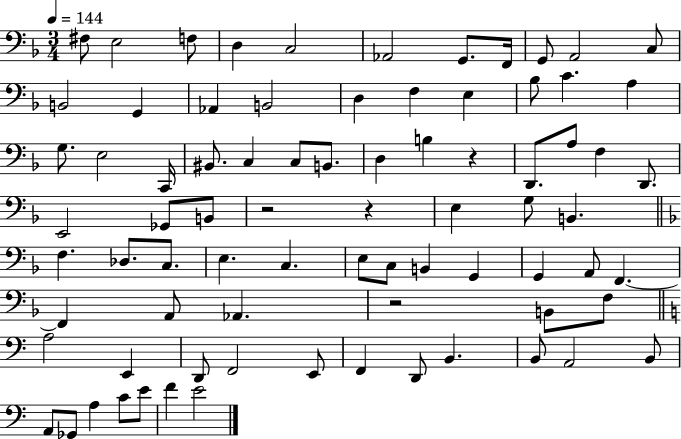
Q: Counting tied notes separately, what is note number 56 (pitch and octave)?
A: B2